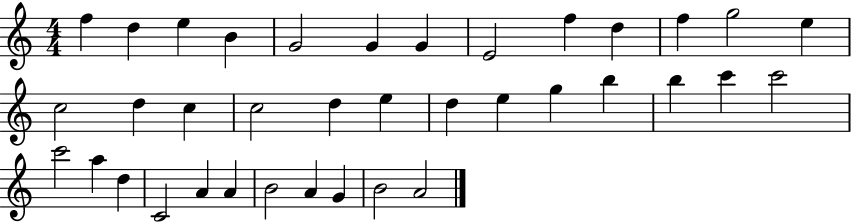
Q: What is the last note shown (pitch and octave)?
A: A4